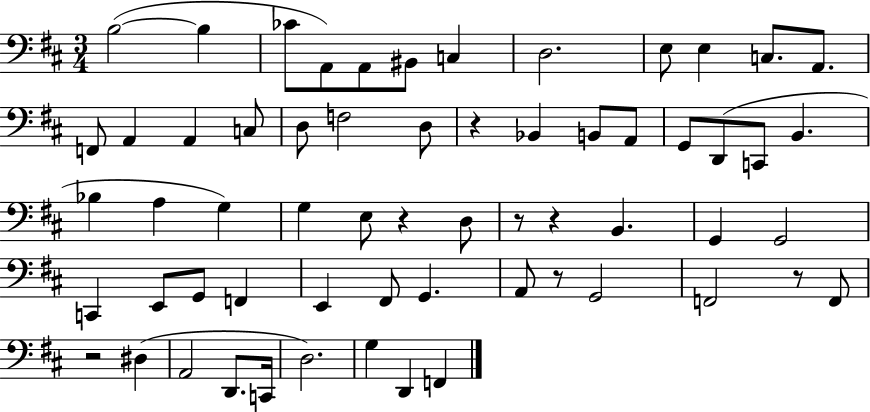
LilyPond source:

{
  \clef bass
  \numericTimeSignature
  \time 3/4
  \key d \major
  b2~( b4 | ces'8 a,8) a,8 bis,8 c4 | d2. | e8 e4 c8. a,8. | \break f,8 a,4 a,4 c8 | d8 f2 d8 | r4 bes,4 b,8 a,8 | g,8 d,8( c,8 b,4. | \break bes4 a4 g4) | g4 e8 r4 d8 | r8 r4 b,4. | g,4 g,2 | \break c,4 e,8 g,8 f,4 | e,4 fis,8 g,4. | a,8 r8 g,2 | f,2 r8 f,8 | \break r2 dis4( | a,2 d,8. c,16 | d2.) | g4 d,4 f,4 | \break \bar "|."
}